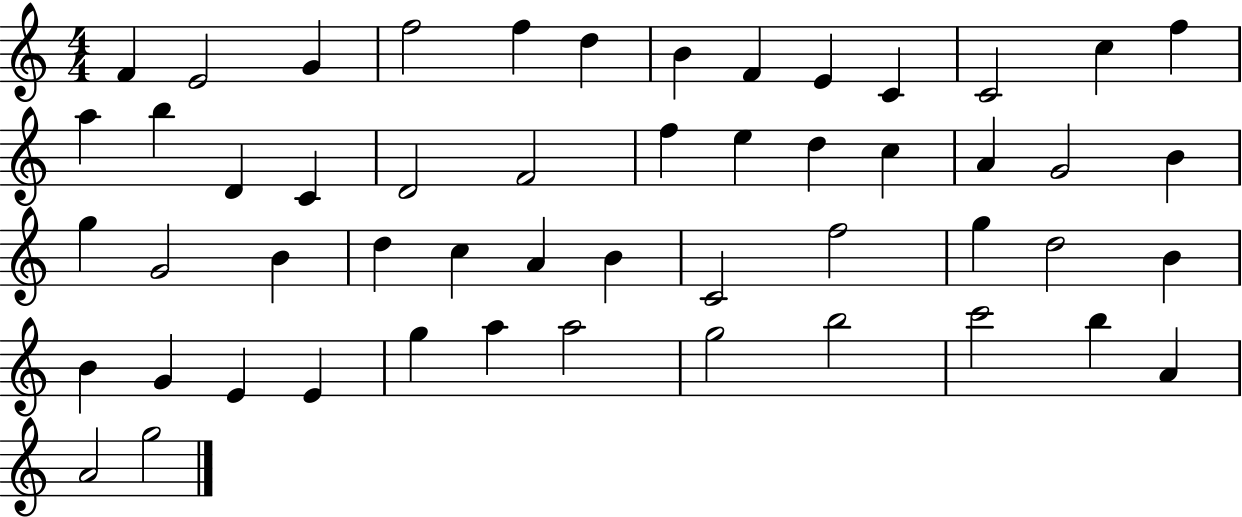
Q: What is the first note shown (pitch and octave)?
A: F4